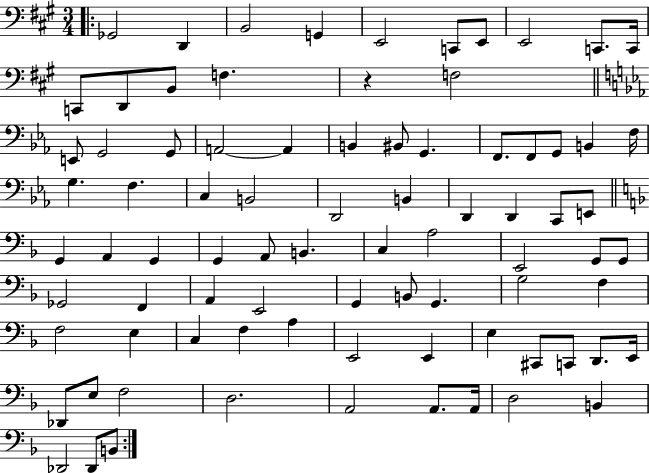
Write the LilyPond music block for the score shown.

{
  \clef bass
  \numericTimeSignature
  \time 3/4
  \key a \major
  \repeat volta 2 { \bar ".|:" ges,2 d,4 | b,2 g,4 | e,2 c,8 e,8 | e,2 c,8. c,16 | \break c,8 d,8 b,8 f4. | r4 f2 | \bar "||" \break \key ees \major e,8 g,2 g,8 | a,2~ a,4 | b,4 bis,8 g,4. | f,8. f,8 g,8 b,4 f16 | \break g4. f4. | c4 b,2 | d,2 b,4 | d,4 d,4 c,8 e,8 | \break \bar "||" \break \key d \minor g,4 a,4 g,4 | g,4 a,8 b,4. | c4 a2 | e,2 g,8 g,8 | \break ges,2 f,4 | a,4 e,2 | g,4 b,8 g,4. | g2 f4 | \break f2 e4 | c4 f4 a4 | e,2 e,4 | e4 cis,8 c,8 d,8. e,16 | \break des,8 e8 f2 | d2. | a,2 a,8. a,16 | d2 b,4 | \break des,2 des,8 b,8 | }
}